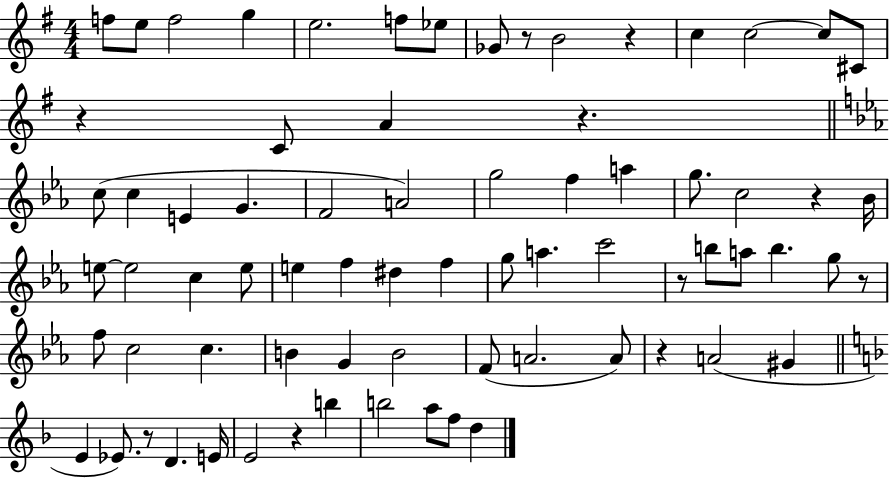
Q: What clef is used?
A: treble